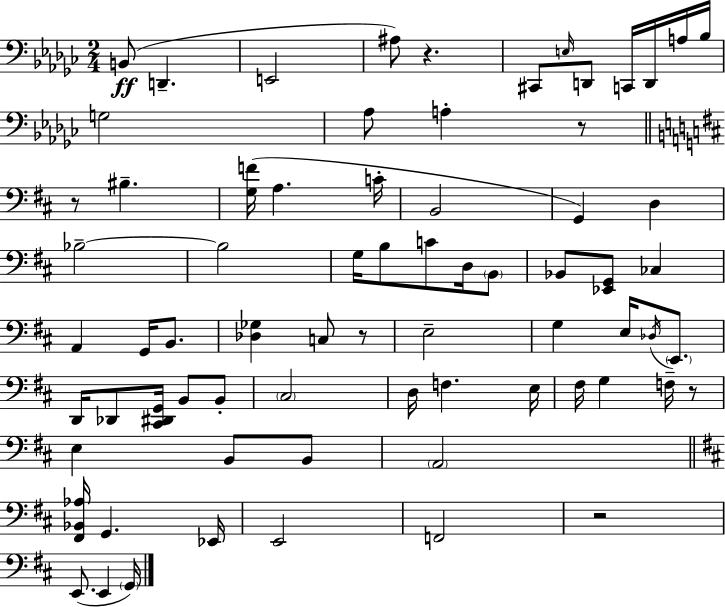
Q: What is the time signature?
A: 2/4